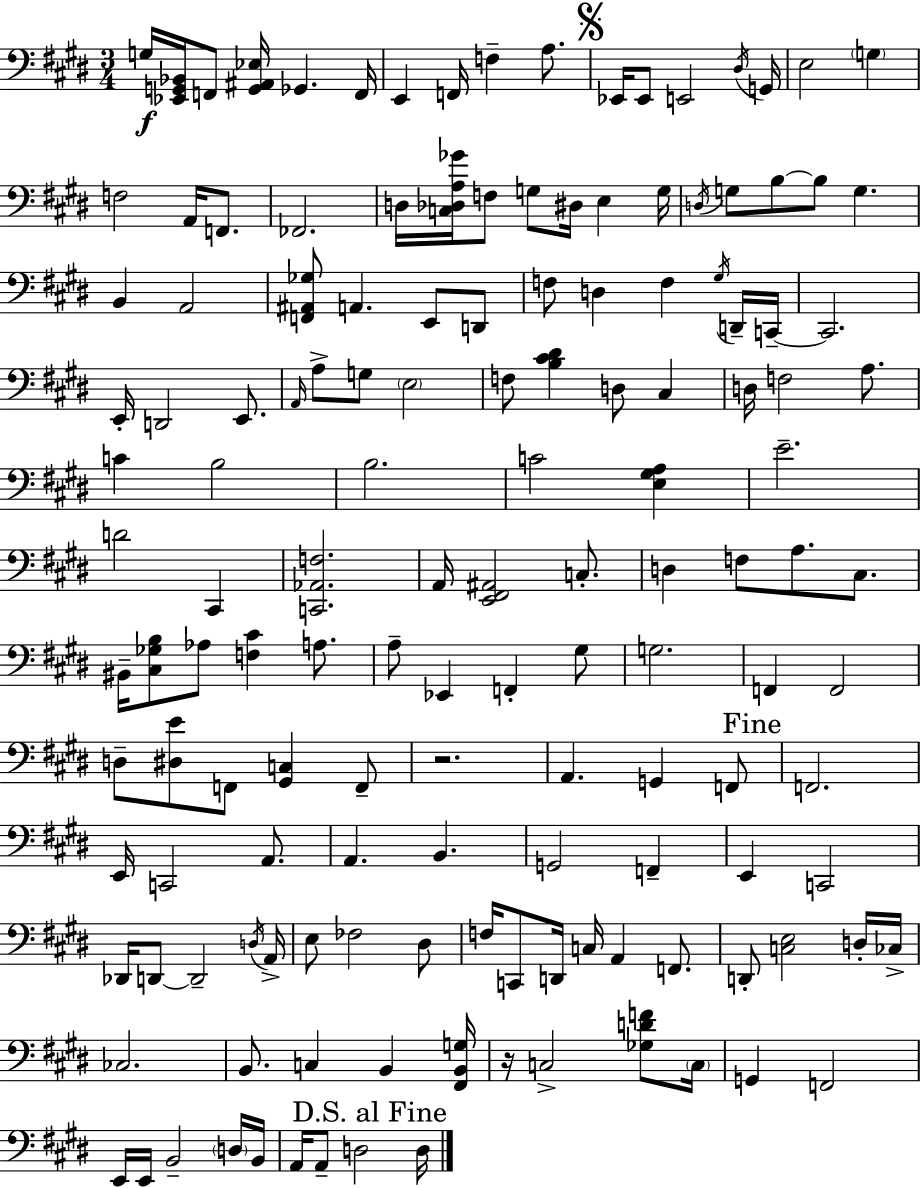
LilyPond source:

{
  \clef bass
  \numericTimeSignature
  \time 3/4
  \key e \major
  g16\f <ees, g, bes,>16 f,8 <g, ais, ees>16 ges,4. f,16 | e,4 f,16 f4-- a8. | \mark \markup { \musicglyph "scripts.segno" } ees,16 ees,8 e,2 \acciaccatura { dis16 } g,16 | e2 \parenthesize g4 | \break f2 a,16 f,8. | fes,2. | d16 <c des a ges'>16 f8 g8 dis16 e4 g16 | \acciaccatura { d16 } g8 b8~ b8 g4. | \break b,4 a,2 | <f, ais, ges>8 a,4. e,8 d,8 | f8 d4 f4 \acciaccatura { gis16 } d,16-- c,16--~ | c,2. | \break e,16-. d,2 e,8. | \grace { a,16 } a8-> g8 \parenthesize e2 | f8 <b cis' dis'>4 d8 cis4 | d16 f2 a8. | \break c'4 b2 | b2. | c'2 <e gis a>4 | e'2.-- | \break d'2 cis,4 | <c, aes, f>2. | a,16 <e, fis, ais,>2 c8.-. | d4 f8 a8. cis8. | \break bis,16-- <cis ges b>8 aes8 <f cis'>4 a8. | a8-- ees,4 f,4-. gis8 | g2. | f,4 f,2 | \break d8-- <dis e'>8 f,8 <gis, c>4 f,8-- | r2. | a,4. g,4 f,8 | \once \override Score.RehearsalMark.break-visibility = #begin-of-line-invisible \once \override Score.RehearsalMark.self-alignment-X = #RIGHT \mark "Fine" f,2. | \break e,16 c,2 a,8. | a,4. b,4. | g,2 f,4-- | e,4 c,2 | \break des,16 d,8~ d,2-- \acciaccatura { d16 } a,16-> | e8 fes2 dis8 | f16 c,8 d,16 c16 a,4 f,8. | d,8-. <c e>2 d16-. ces16-> | \break ces2. | b,8. c4 b,4 <fis, b, g>16 | r16 c2-> <ges d' f'>8 \parenthesize c16 | g,4 f,2 | \break e,16 e,16 b,2-- \parenthesize d16 b,16 | a,16 a,8-- d2 d16 | \once \override Score.RehearsalMark.break-visibility = #begin-of-line-invisible \once \override Score.RehearsalMark.self-alignment-X = #RIGHT \mark "D.S. al Fine" \bar "|."
}